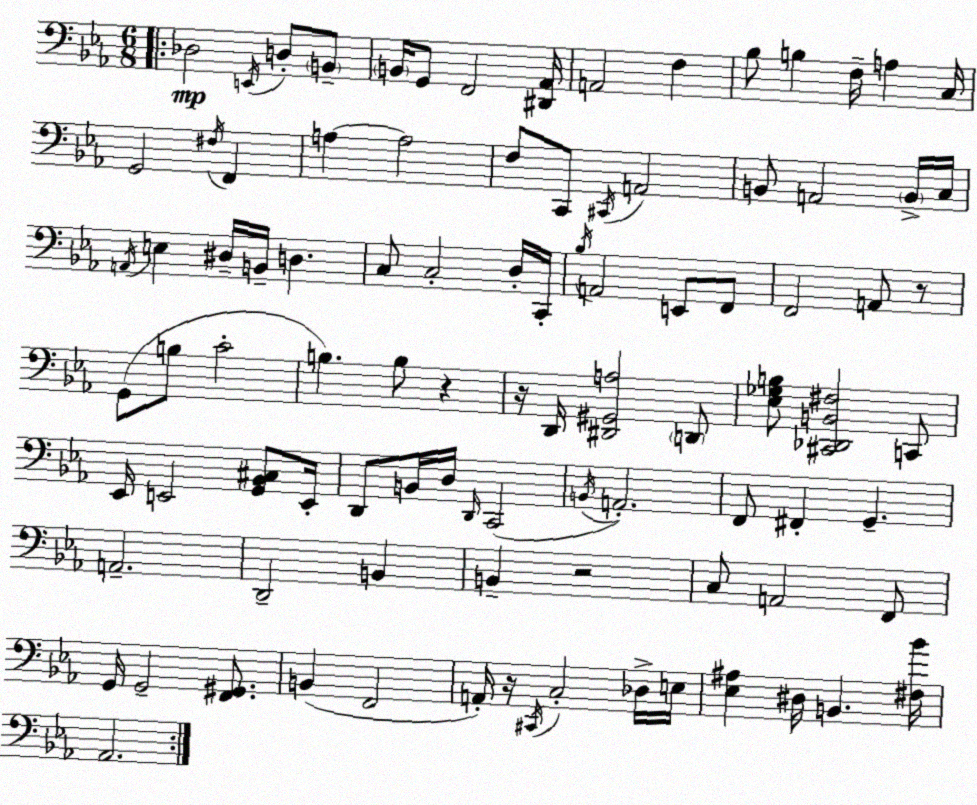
X:1
T:
M:6/8
L:1/8
K:Cm clef=bass
|: !mp!_D,4 {/=E,,/2} .=D, !tenuto!=B,, | =B,,/2 G,, F,,4 [^D,,A,,]/2 | =A,,4 F,2 | B, =B,2 !tenuto!F,/2 =A,2 C,/2 |
G,,4 {/^F,/2} =F,,2 | =A,2- =A,4 | F, C,, {/^C,,/2} =A,,4 | =B,, =A,,4 !accent!=B,,/2 C,/2 |
{/=A,,/2} =E,2 !tenuto!^D,/2 !tenuto!=B,,/2 =D,3 | C, .C,4 .D,/2 .C,,/2 | {/B,/2} =A,,4 =E,, F,, | F,,4 =A,, z |
(G,, =B, .C4 | =B,3) =B, z2 | z/2 D,,/2 [^D,,^G,,=A,]4 =D,, | [E,_G,=B,] [^C,,_D,,=B,,^F,]4 =C,, |
E,,/2 =E,,4 [G,,B,,^C,] .=E,,/2 | D,, =B,,/2 D,/2 {D,,/2} (C,,4 | {/=B,,/2} .=A,,6) | F,, .^F,,2 !tenuto!G,,3 |
!tenuto!=A,,6 | !tenuto!D,,4 =B,,2 | !tenuto!=B,,2 z4 | C, =A,,4 F,, |
G,,/2 !tenuto!G,,4 [F,,^G,,]3/2 | (=B,,2 F,,4 | .=A,,/2) z/2 {/^C,,/2} .=C,4 !accent!_D,/2 =E,/2 | [E,^A,]2 ^D,/2 =B,,3 [^F,_B]/2 |
A,,6 :|